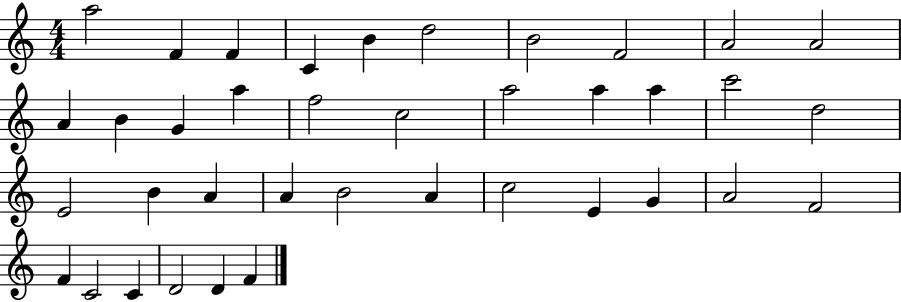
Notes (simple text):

A5/h F4/q F4/q C4/q B4/q D5/h B4/h F4/h A4/h A4/h A4/q B4/q G4/q A5/q F5/h C5/h A5/h A5/q A5/q C6/h D5/h E4/h B4/q A4/q A4/q B4/h A4/q C5/h E4/q G4/q A4/h F4/h F4/q C4/h C4/q D4/h D4/q F4/q